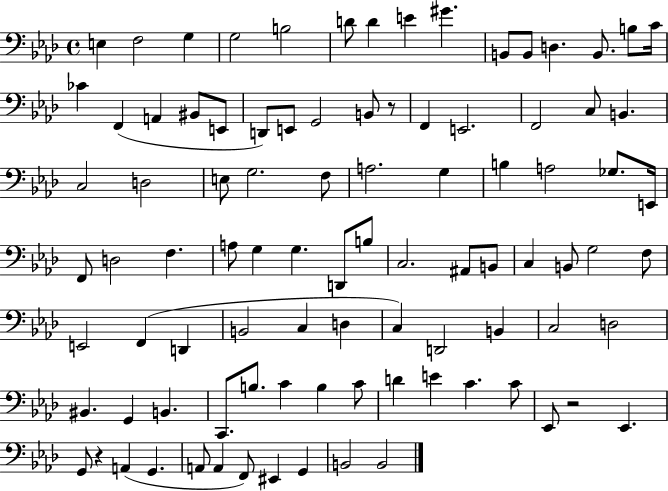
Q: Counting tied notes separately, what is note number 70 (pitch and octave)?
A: C2